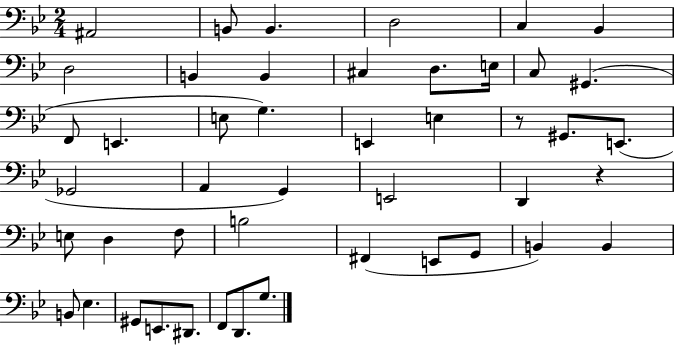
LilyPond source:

{
  \clef bass
  \numericTimeSignature
  \time 2/4
  \key bes \major
  ais,2 | b,8 b,4. | d2 | c4 bes,4 | \break d2 | b,4 b,4 | cis4 d8. e16 | c8 gis,4.( | \break f,8 e,4. | e8 g4.) | e,4 e4 | r8 gis,8. e,8.( | \break ges,2 | a,4 g,4) | e,2 | d,4 r4 | \break e8 d4 f8 | b2 | fis,4( e,8 g,8 | b,4) b,4 | \break b,8 ees4. | gis,8 e,8. dis,8. | f,8 d,8. g8. | \bar "|."
}